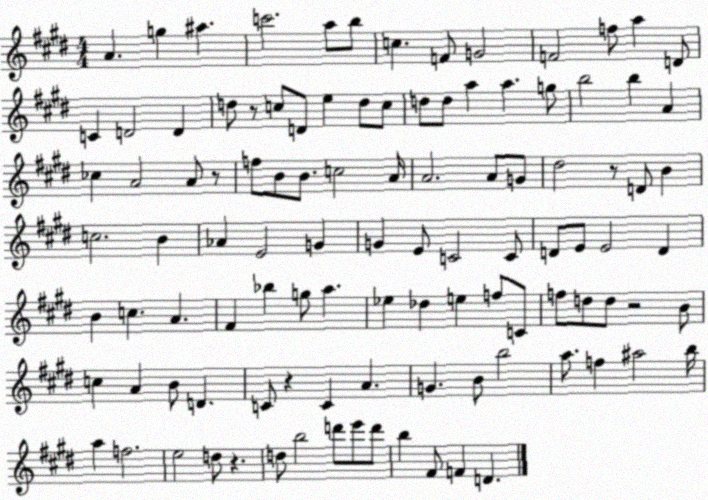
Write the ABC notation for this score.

X:1
T:
M:4/4
L:1/8
K:E
A3 =g2 ^a3 | =c'6 a b | =c3 =F =G4 | =F4 =f a2 =D |
=C2 =D4 =D2 | =d z =c =D e2 =d =c | =d =d a2 a3 =g | b4 b2 A2 |
_c2 A4 A z | =f B B3/2 =c4 A/2 | A6 A =G | d4 z =D B2 |
=c6 B2 | _A2 E4 =G2 | =G2 E =C4 =C | =D E E4 =D2 |
B2 =c3 A3 | F2 _b2 =g a3 | _e2 _d2 =e2 =f =C | =f =d =d z4 B |
=c2 A2 B =D3 | =C z2 =C2 A3 | =G3 B b4 | a3/2 =f2 ^a4 b/2 |
a2 =f6 | e4 =d z3 | =d b4 =d' e' =d' | b2 F =F2 =D3 |]